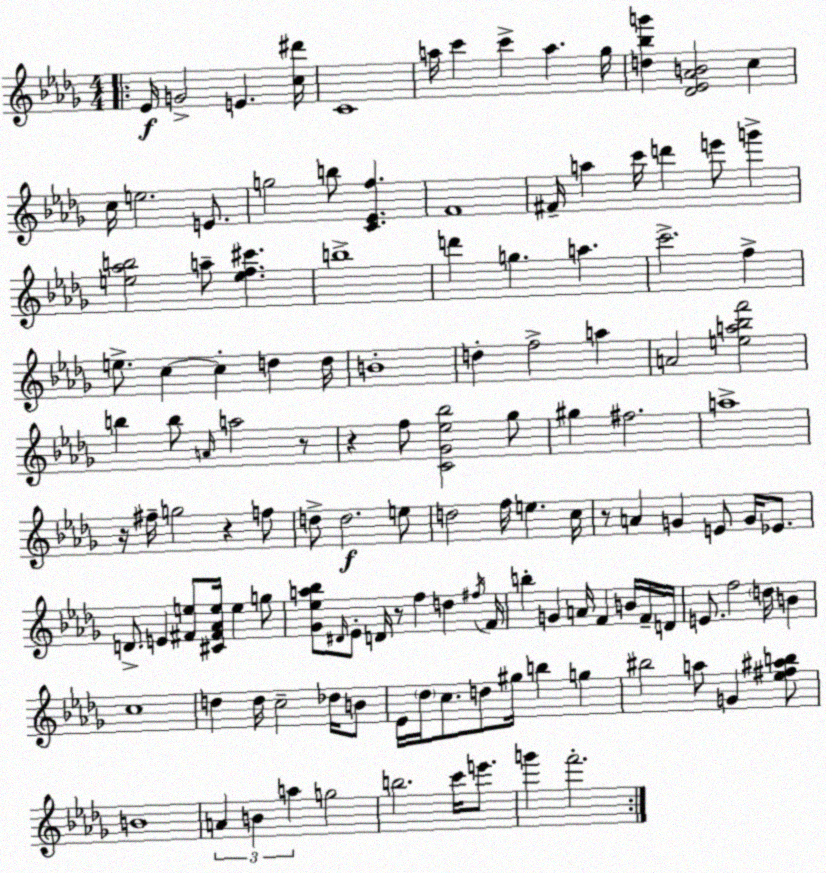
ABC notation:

X:1
T:
M:4/4
L:1/8
K:Bbm
|: !f!E/2 !accent!=G4 =E3 [c^d']/2 | C8 | =a/2 c'2 !accent!c'2 =a3 g/2 | [=db=g']2 [_DEA=B]4 c2 |
c/2 =e6 =E3/2 | =g4 =b [CEf]3 | F8 | !tenuto!^F/2 =a2 c'/2 =d'2 =e' !accent!=g'2 |
[=ea=b]4 !tenuto!=a [=ef^c']3 | !accent!=b8 | =d'2 =g3 =a3 | !accent!c'6 !accent!f2 |
!accent!=e3/2 c2- .c2 =d2 =d/2 | .=B8 | .=d2 !accent!f4 =a2 | =A4 [=e=abf']4 |
=b2 =b {=A/2} =a4 z | z2 f [CGeb]4 g | ^g2 ^f6 | !accent!=a8 |
z/2 !tenuto!^f/2 =g4 z2 =f | !accent!=d !f!=d6 =e | =d4 f/2 =e3 c/2 | z =A2 =G2 =E =G/2 _E3/2 |
!accent!=D3/2 =E2 [^F=e] [^C^FA=e]/2 =e2 =g | [Ge=ab] {^D/2} .E =D/2 z f2 =d2 {/^f/2} =F/2 | .=b2 =G2 =A/2 F2 =B/2 !tenuto!F/2 =D/2 | =E3/2 f4 =d/2 =B2 |
c8 | =d2 =d/2 !tenuto!c4 _d/2 =B | E/2 d/2 c3/2 =d ^g/2 =b2 =g2 | ^b4 =a =G2 [e^f^a=b] |
=B8 | (3=A2 =B2 =a2 =g4 | =b6 c'/2 =e'3/2 | =g'2 .f'6 :|